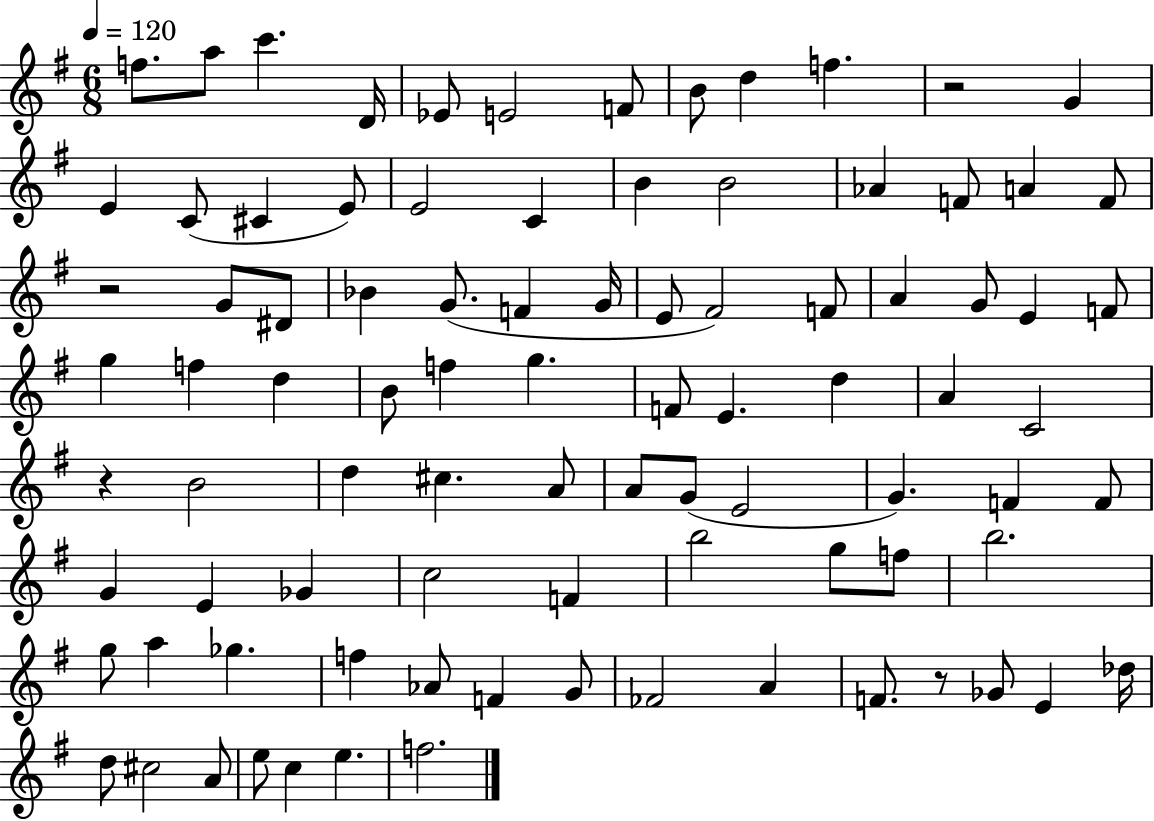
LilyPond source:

{
  \clef treble
  \numericTimeSignature
  \time 6/8
  \key g \major
  \tempo 4 = 120
  f''8. a''8 c'''4. d'16 | ees'8 e'2 f'8 | b'8 d''4 f''4. | r2 g'4 | \break e'4 c'8( cis'4 e'8) | e'2 c'4 | b'4 b'2 | aes'4 f'8 a'4 f'8 | \break r2 g'8 dis'8 | bes'4 g'8.( f'4 g'16 | e'8 fis'2) f'8 | a'4 g'8 e'4 f'8 | \break g''4 f''4 d''4 | b'8 f''4 g''4. | f'8 e'4. d''4 | a'4 c'2 | \break r4 b'2 | d''4 cis''4. a'8 | a'8 g'8( e'2 | g'4.) f'4 f'8 | \break g'4 e'4 ges'4 | c''2 f'4 | b''2 g''8 f''8 | b''2. | \break g''8 a''4 ges''4. | f''4 aes'8 f'4 g'8 | fes'2 a'4 | f'8. r8 ges'8 e'4 des''16 | \break d''8 cis''2 a'8 | e''8 c''4 e''4. | f''2. | \bar "|."
}